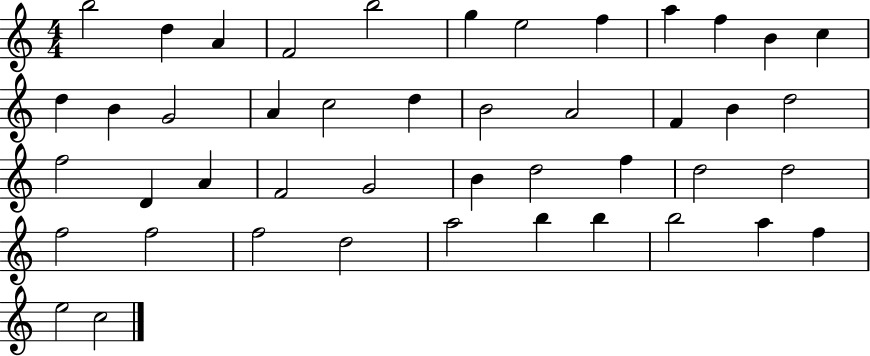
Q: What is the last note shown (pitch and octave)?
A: C5